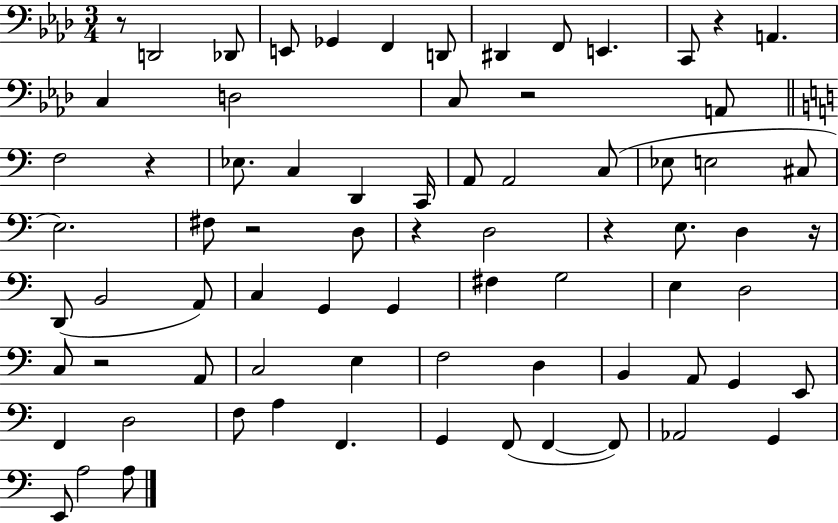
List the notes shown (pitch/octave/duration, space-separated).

R/e D2/h Db2/e E2/e Gb2/q F2/q D2/e D#2/q F2/e E2/q. C2/e R/q A2/q. C3/q D3/h C3/e R/h A2/e F3/h R/q Eb3/e. C3/q D2/q C2/s A2/e A2/h C3/e Eb3/e E3/h C#3/e E3/h. F#3/e R/h D3/e R/q D3/h R/q E3/e. D3/q R/s D2/e B2/h A2/e C3/q G2/q G2/q F#3/q G3/h E3/q D3/h C3/e R/h A2/e C3/h E3/q F3/h D3/q B2/q A2/e G2/q E2/e F2/q D3/h F3/e A3/q F2/q. G2/q F2/e F2/q F2/e Ab2/h G2/q E2/e A3/h A3/e